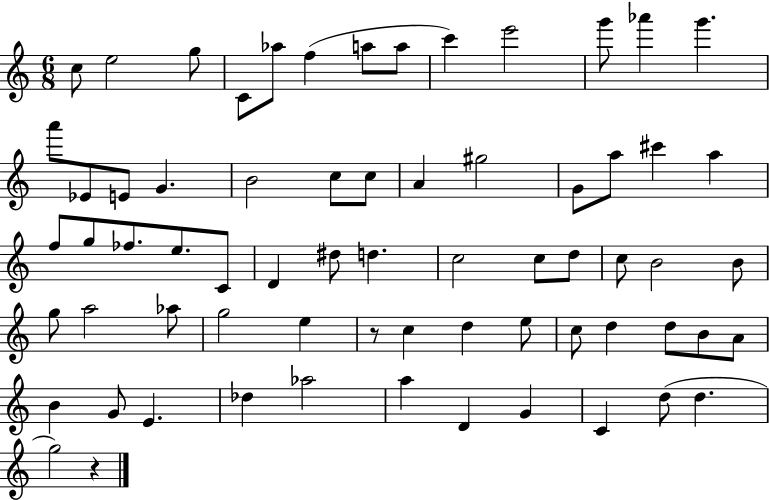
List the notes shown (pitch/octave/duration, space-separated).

C5/e E5/h G5/e C4/e Ab5/e F5/q A5/e A5/e C6/q E6/h G6/e Ab6/q G6/q. A6/e Eb4/e E4/e G4/q. B4/h C5/e C5/e A4/q G#5/h G4/e A5/e C#6/q A5/q F5/e G5/e Fb5/e. E5/e. C4/e D4/q D#5/e D5/q. C5/h C5/e D5/e C5/e B4/h B4/e G5/e A5/h Ab5/e G5/h E5/q R/e C5/q D5/q E5/e C5/e D5/q D5/e B4/e A4/e B4/q G4/e E4/q. Db5/q Ab5/h A5/q D4/q G4/q C4/q D5/e D5/q. G5/h R/q